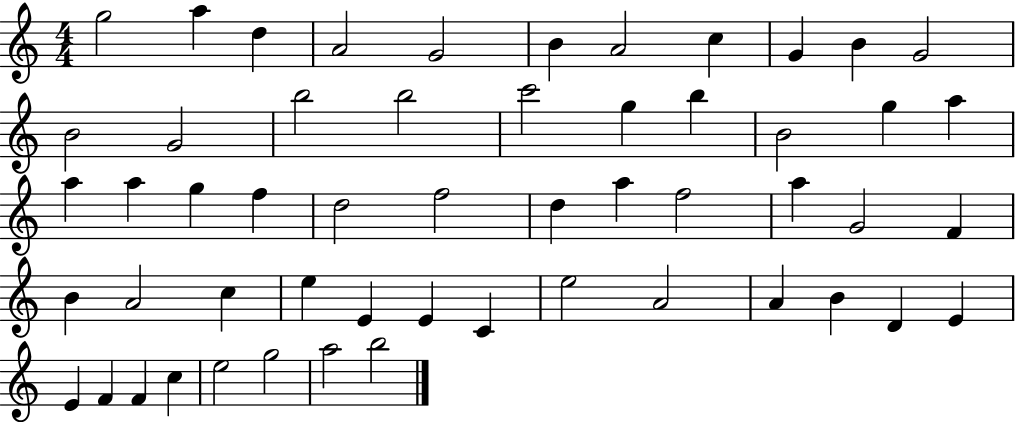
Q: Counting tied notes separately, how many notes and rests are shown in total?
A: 54